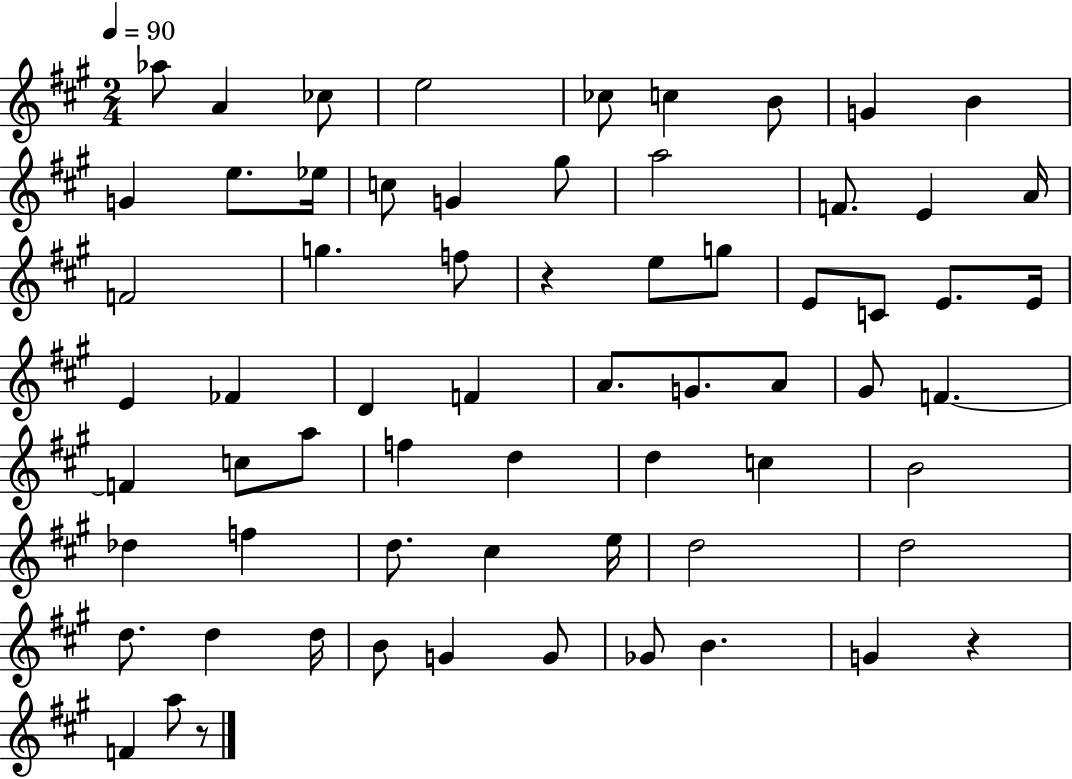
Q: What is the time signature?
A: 2/4